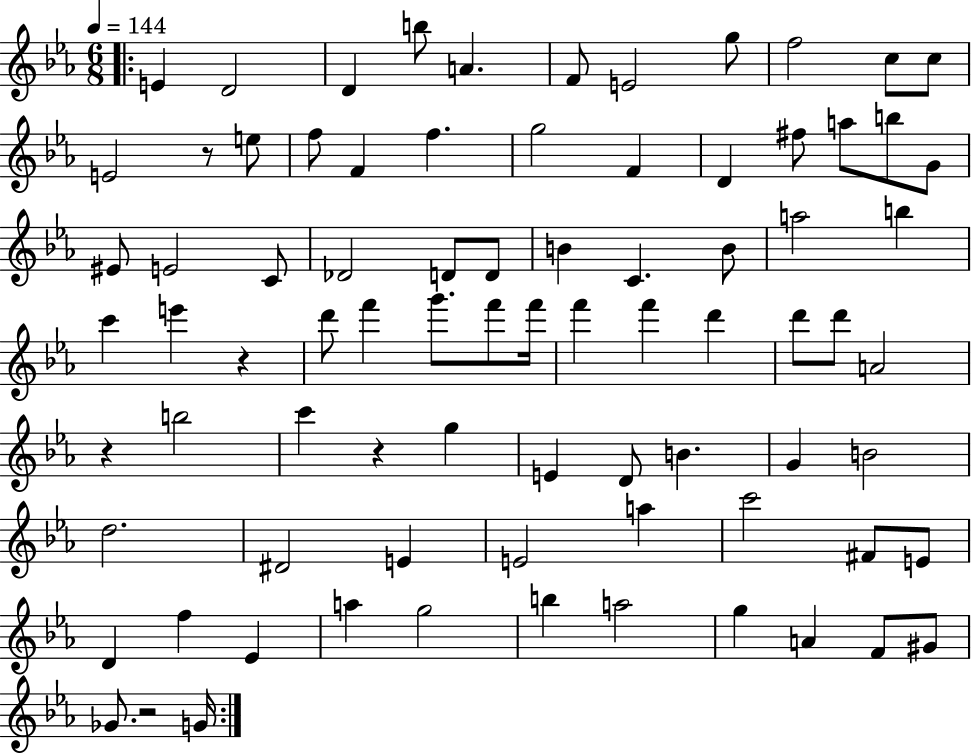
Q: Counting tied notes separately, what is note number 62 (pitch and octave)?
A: F#4